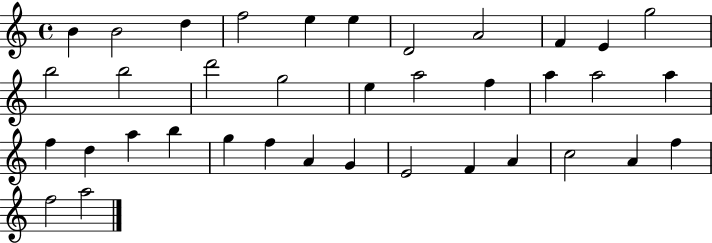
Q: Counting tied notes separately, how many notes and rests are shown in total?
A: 37